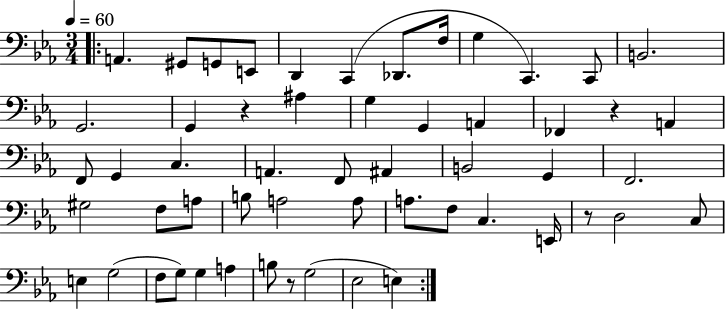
{
  \clef bass
  \numericTimeSignature
  \time 3/4
  \key ees \major
  \tempo 4 = 60
  \repeat volta 2 { \bar ".|:" a,4. gis,8 g,8 e,8 | d,4 c,4( des,8. f16 | g4 c,4.) c,8 | b,2. | \break g,2. | g,4 r4 ais4 | g4 g,4 a,4 | fes,4 r4 a,4 | \break f,8 g,4 c4. | a,4. f,8 ais,4 | b,2 g,4 | f,2. | \break gis2 f8 a8 | b8 a2 a8 | a8. f8 c4. e,16 | r8 d2 c8 | \break e4 g2( | f8 g8) g4 a4 | b8 r8 g2( | ees2 e4) | \break }
}